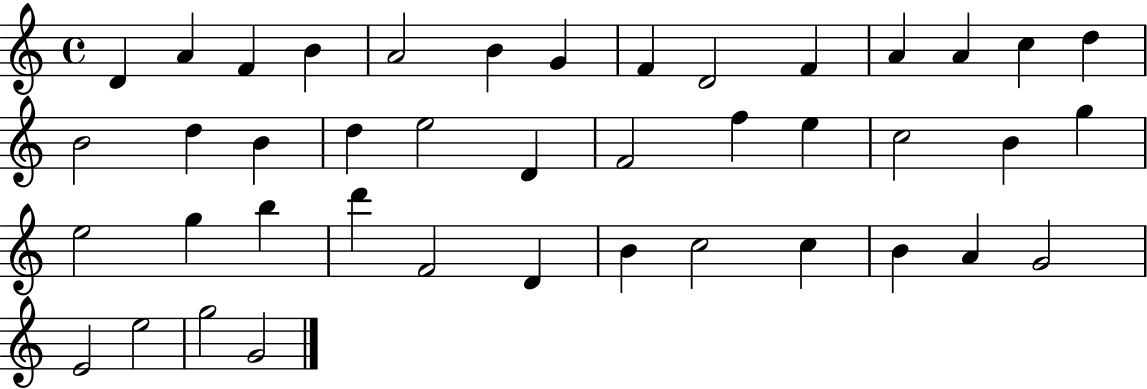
D4/q A4/q F4/q B4/q A4/h B4/q G4/q F4/q D4/h F4/q A4/q A4/q C5/q D5/q B4/h D5/q B4/q D5/q E5/h D4/q F4/h F5/q E5/q C5/h B4/q G5/q E5/h G5/q B5/q D6/q F4/h D4/q B4/q C5/h C5/q B4/q A4/q G4/h E4/h E5/h G5/h G4/h